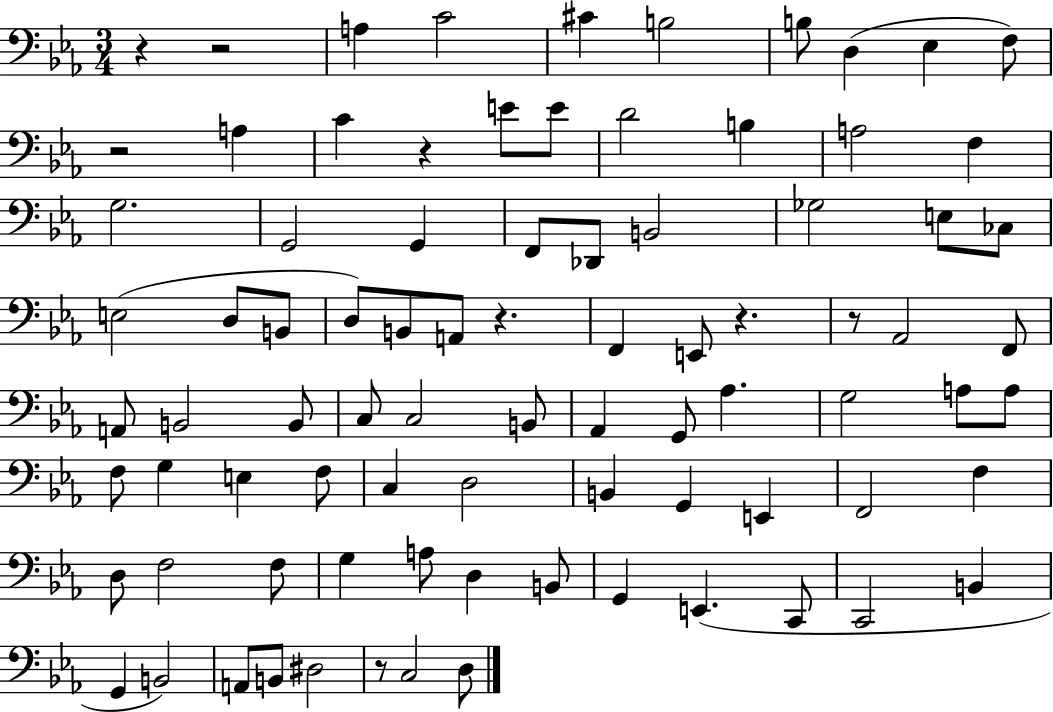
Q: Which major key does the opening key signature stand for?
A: Eb major